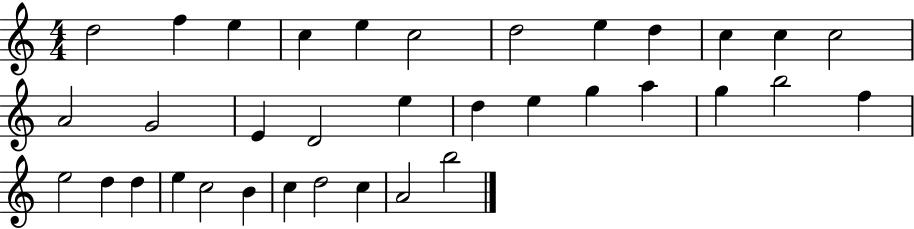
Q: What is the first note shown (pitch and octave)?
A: D5